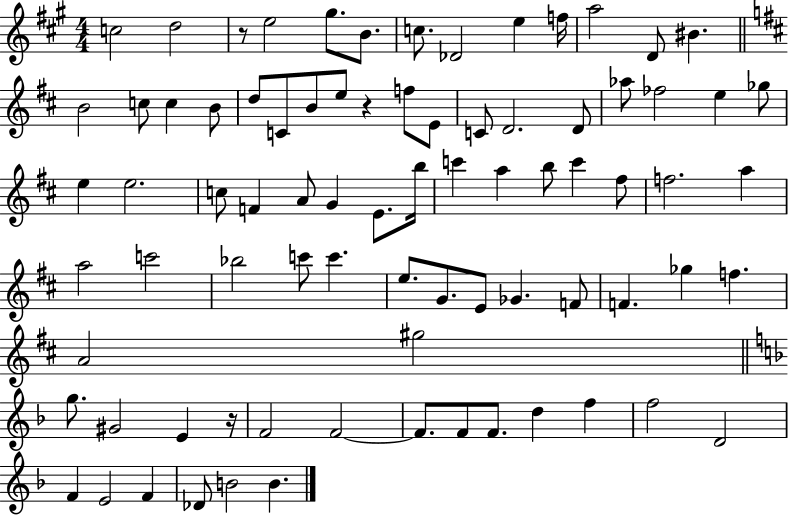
{
  \clef treble
  \numericTimeSignature
  \time 4/4
  \key a \major
  c''2 d''2 | r8 e''2 gis''8. b'8. | c''8. des'2 e''4 f''16 | a''2 d'8 bis'4. | \break \bar "||" \break \key d \major b'2 c''8 c''4 b'8 | d''8 c'8 b'8 e''8 r4 f''8 e'8 | c'8 d'2. d'8 | aes''8 fes''2 e''4 ges''8 | \break e''4 e''2. | c''8 f'4 a'8 g'4 e'8. b''16 | c'''4 a''4 b''8 c'''4 fis''8 | f''2. a''4 | \break a''2 c'''2 | bes''2 c'''8 c'''4. | e''8. g'8. e'8 ges'4. f'8 | f'4. ges''4 f''4. | \break a'2 gis''2 | \bar "||" \break \key f \major g''8. gis'2 e'4 r16 | f'2 f'2~ | f'8. f'8 f'8. d''4 f''4 | f''2 d'2 | \break f'4 e'2 f'4 | des'8 b'2 b'4. | \bar "|."
}